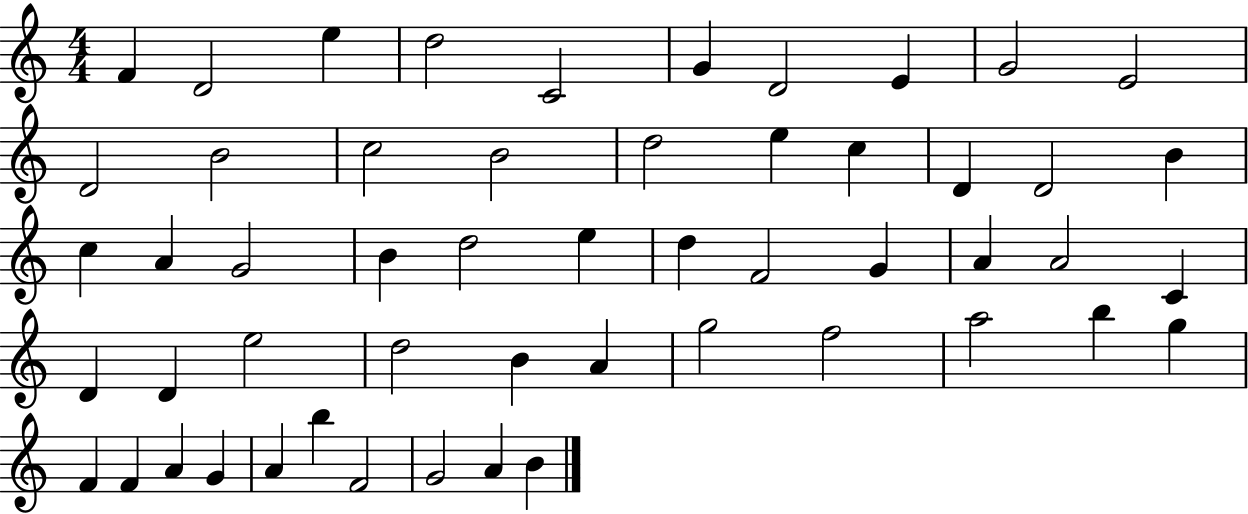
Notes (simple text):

F4/q D4/h E5/q D5/h C4/h G4/q D4/h E4/q G4/h E4/h D4/h B4/h C5/h B4/h D5/h E5/q C5/q D4/q D4/h B4/q C5/q A4/q G4/h B4/q D5/h E5/q D5/q F4/h G4/q A4/q A4/h C4/q D4/q D4/q E5/h D5/h B4/q A4/q G5/h F5/h A5/h B5/q G5/q F4/q F4/q A4/q G4/q A4/q B5/q F4/h G4/h A4/q B4/q